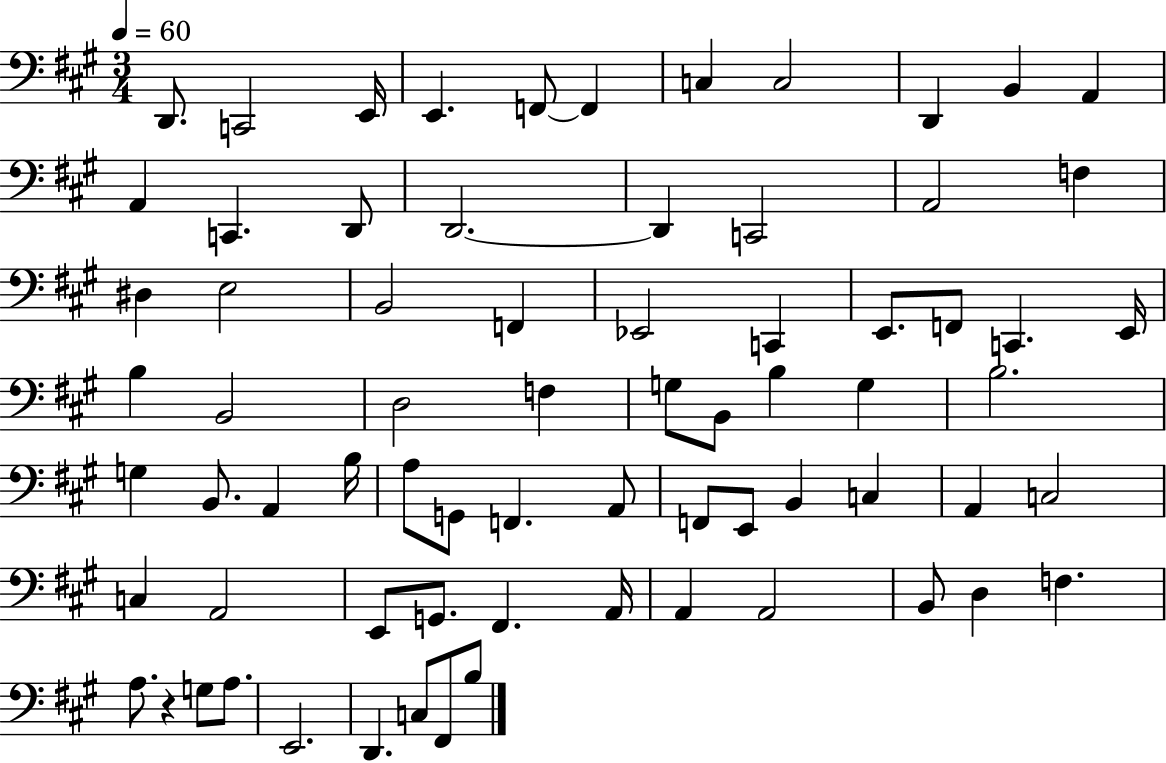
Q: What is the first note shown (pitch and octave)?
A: D2